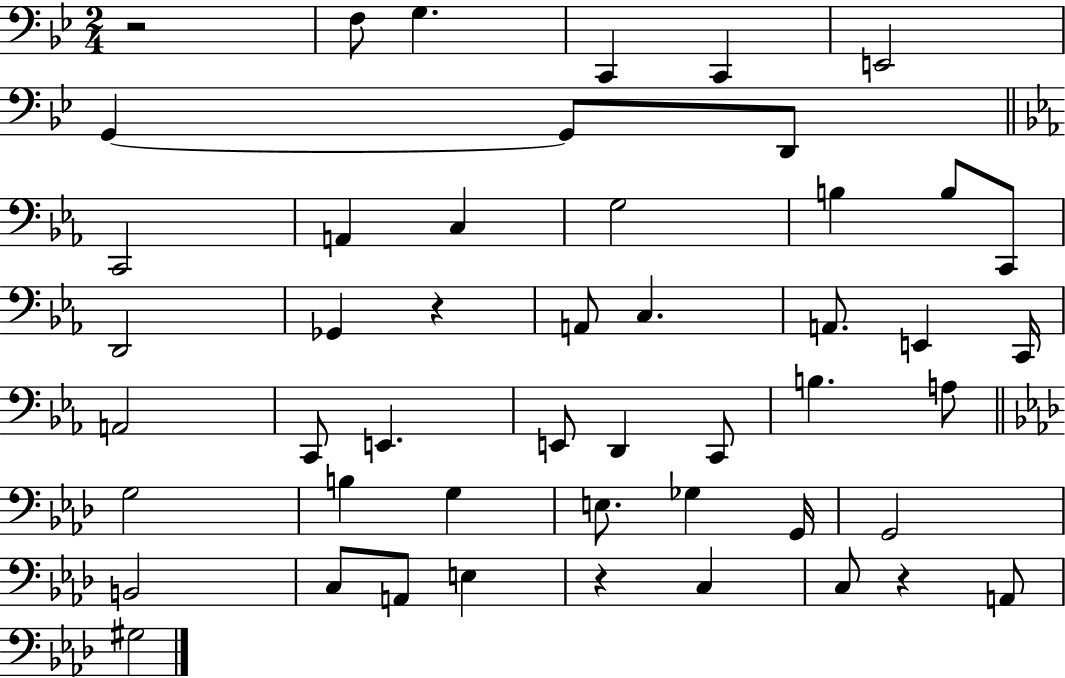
{
  \clef bass
  \numericTimeSignature
  \time 2/4
  \key bes \major
  r2 | f8 g4. | c,4 c,4 | e,2 | \break g,4~ g,8 d,8 | \bar "||" \break \key c \minor c,2 | a,4 c4 | g2 | b4 b8 c,8 | \break d,2 | ges,4 r4 | a,8 c4. | a,8. e,4 c,16 | \break a,2 | c,8 e,4. | e,8 d,4 c,8 | b4. a8 | \break \bar "||" \break \key f \minor g2 | b4 g4 | e8. ges4 g,16 | g,2 | \break b,2 | c8 a,8 e4 | r4 c4 | c8 r4 a,8 | \break gis2 | \bar "|."
}